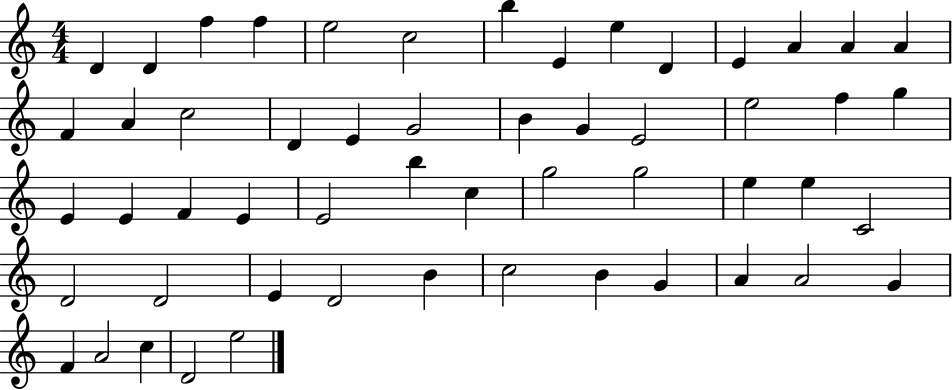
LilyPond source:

{
  \clef treble
  \numericTimeSignature
  \time 4/4
  \key c \major
  d'4 d'4 f''4 f''4 | e''2 c''2 | b''4 e'4 e''4 d'4 | e'4 a'4 a'4 a'4 | \break f'4 a'4 c''2 | d'4 e'4 g'2 | b'4 g'4 e'2 | e''2 f''4 g''4 | \break e'4 e'4 f'4 e'4 | e'2 b''4 c''4 | g''2 g''2 | e''4 e''4 c'2 | \break d'2 d'2 | e'4 d'2 b'4 | c''2 b'4 g'4 | a'4 a'2 g'4 | \break f'4 a'2 c''4 | d'2 e''2 | \bar "|."
}